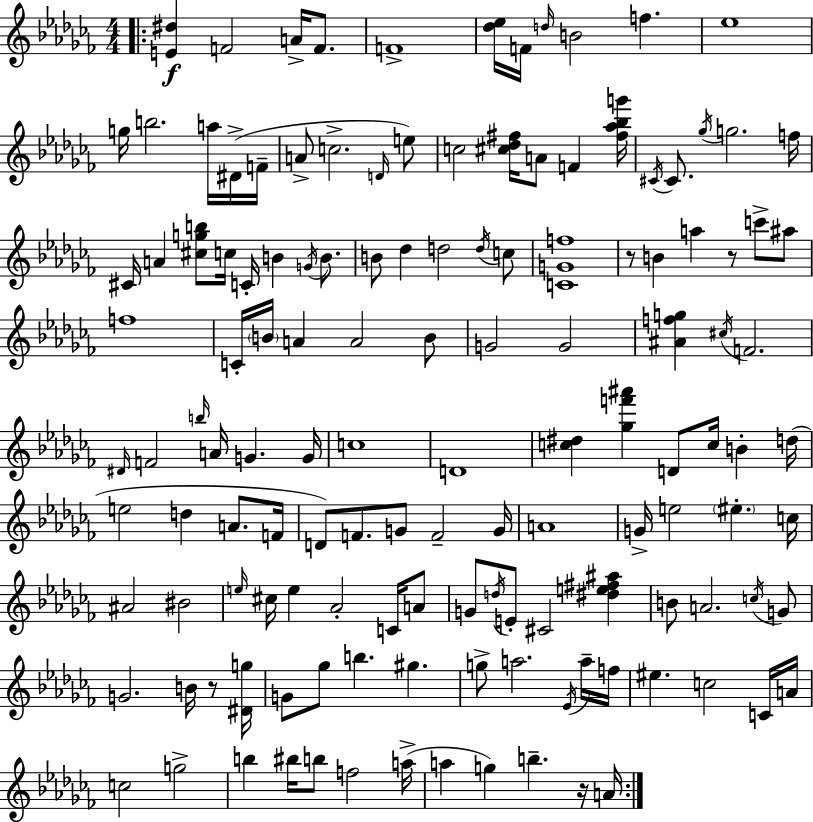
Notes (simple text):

[E4,D#5]/q F4/h A4/s F4/e. F4/w [Db5,Eb5]/s F4/s {D5/s} B4/h F5/q. Eb5/w G5/s B5/h. A5/s D#4/s F4/s A4/e C5/h. {D4/s} E5/e C5/h [C#5,Db5,F#5]/s A4/e F4/q [F#5,Ab5,Bb5,G6]/s {C#4/s} C#4/e. {Gb5/s} G5/h. F5/s C#4/s A4/q [C#5,G5,B5]/e C5/s C4/s B4/q {G4/s} B4/e. B4/e Db5/q D5/h {D5/s} C5/e [C4,G4,F5]/w R/e B4/q A5/q R/e C6/e A#5/e F5/w C4/s B4/s A4/q A4/h B4/e G4/h G4/h [A#4,F5,G5]/q {C#5/s} F4/h. {D#4/s} F4/h {B5/s} A4/s G4/q. G4/s C5/w D4/w [C5,D#5]/q [Gb5,F6,A#6]/q D4/e C5/s B4/q D5/s E5/h D5/q A4/e. F4/s D4/e F4/e. G4/e F4/h G4/s A4/w G4/s E5/h E#5/q. C5/s A#4/h B#4/h {E5/s} C#5/s E5/q Ab4/h C4/s A4/e G4/e {D5/s} E4/e C#4/h [D#5,E5,F#5,A#5]/q B4/e A4/h. {C5/s} G4/e G4/h. B4/s R/e [D#4,G5]/s G4/e Gb5/e B5/q. G#5/q. G5/e A5/h. {Eb4/s} A5/s F5/s E#5/q. C5/h C4/s A4/s C5/h G5/h B5/q B#5/s B5/e F5/h A5/s A5/q G5/q B5/q. R/s A4/s